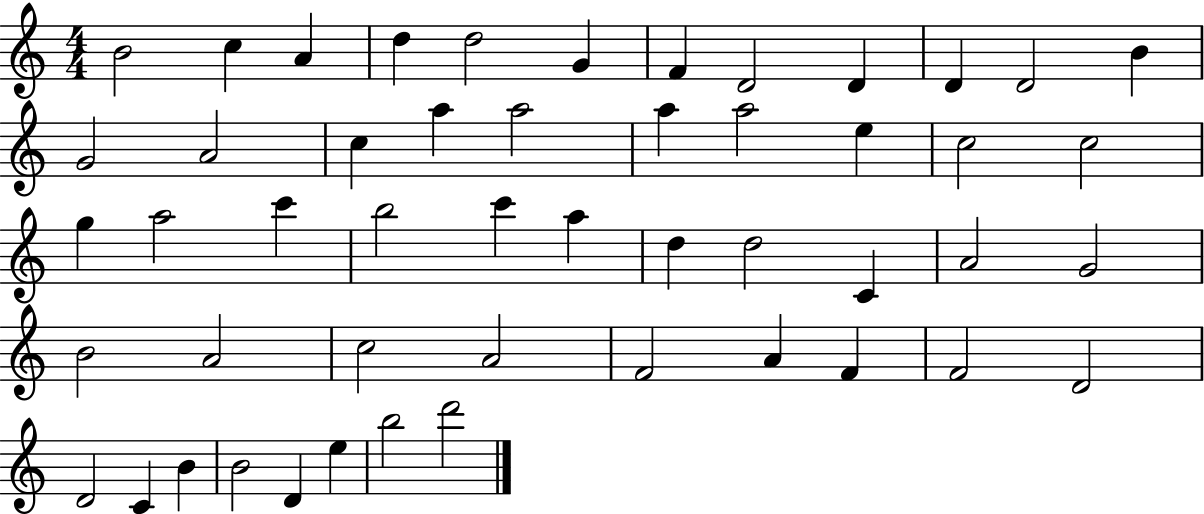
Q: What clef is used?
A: treble